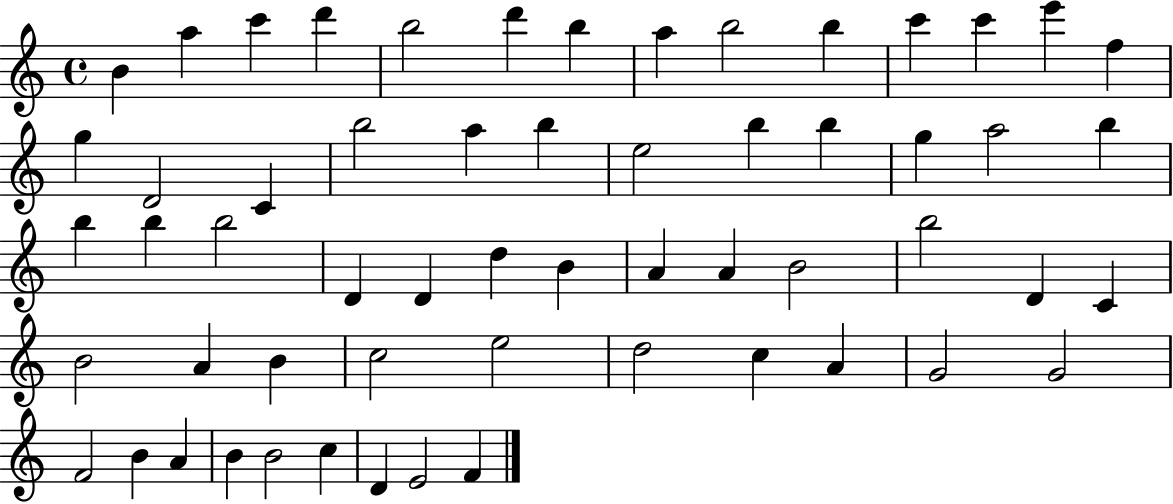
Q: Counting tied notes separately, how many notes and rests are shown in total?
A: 58